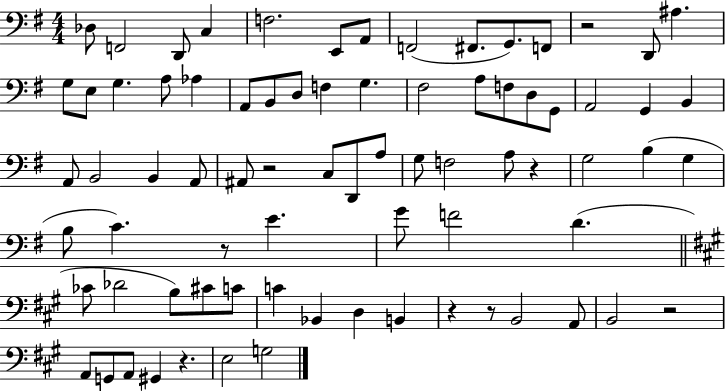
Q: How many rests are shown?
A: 8